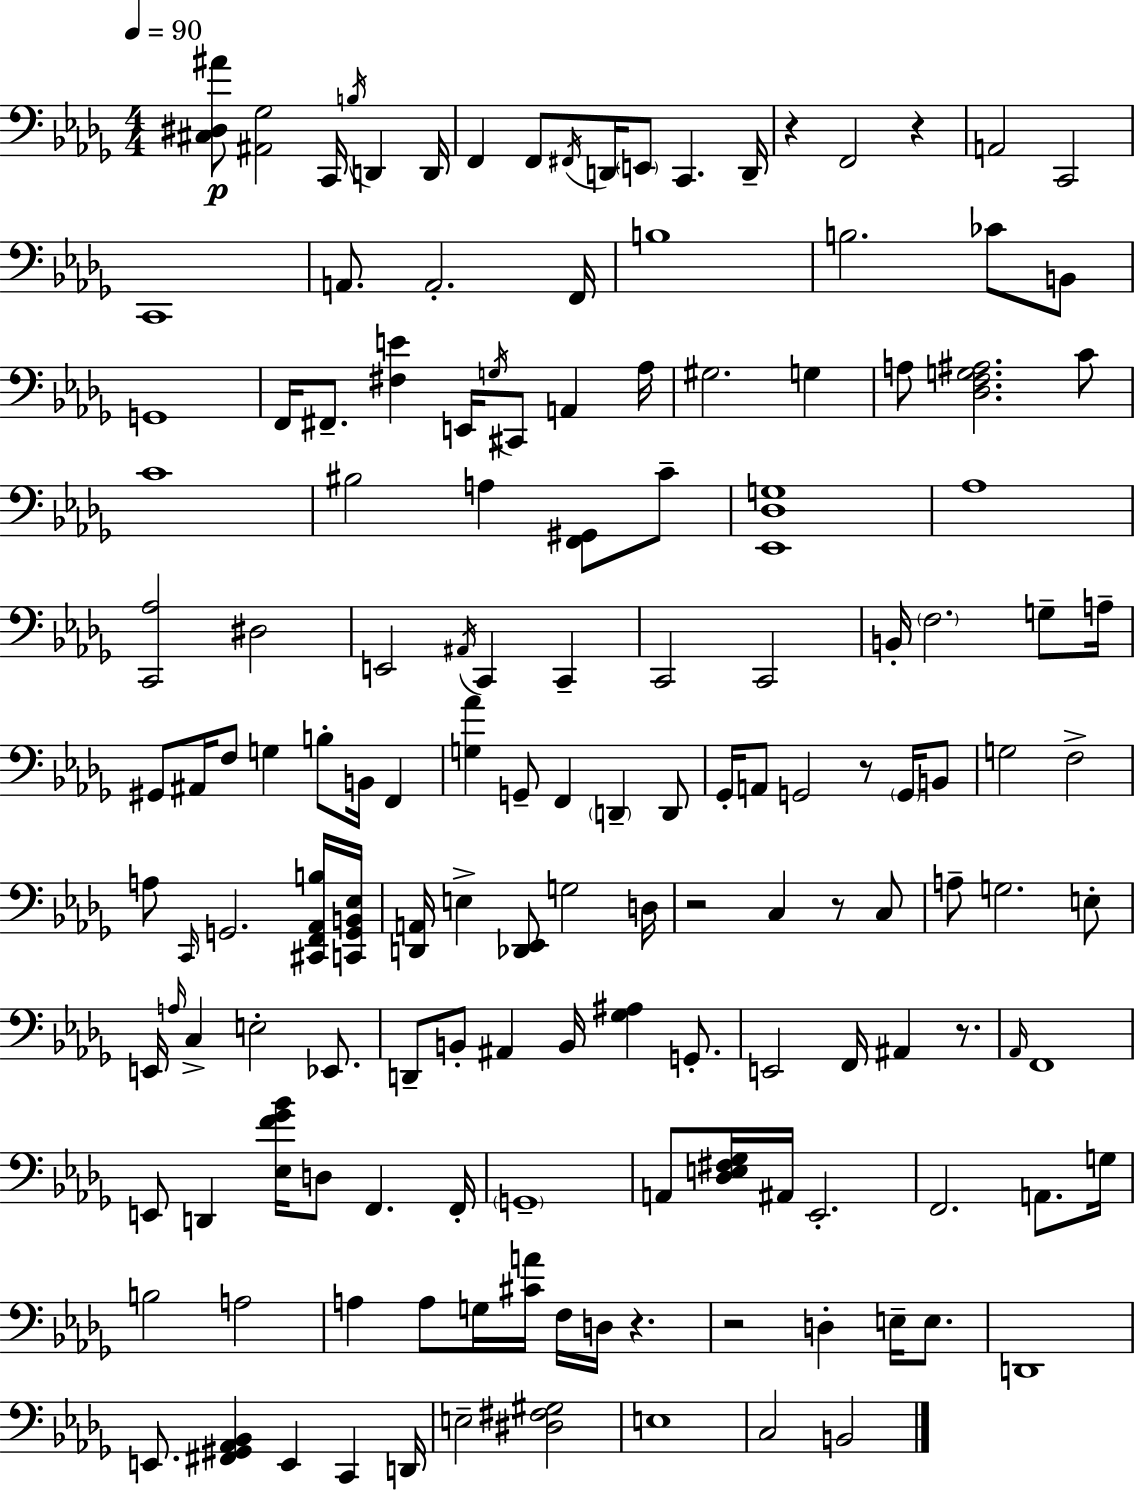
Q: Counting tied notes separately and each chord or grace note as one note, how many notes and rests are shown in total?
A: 151